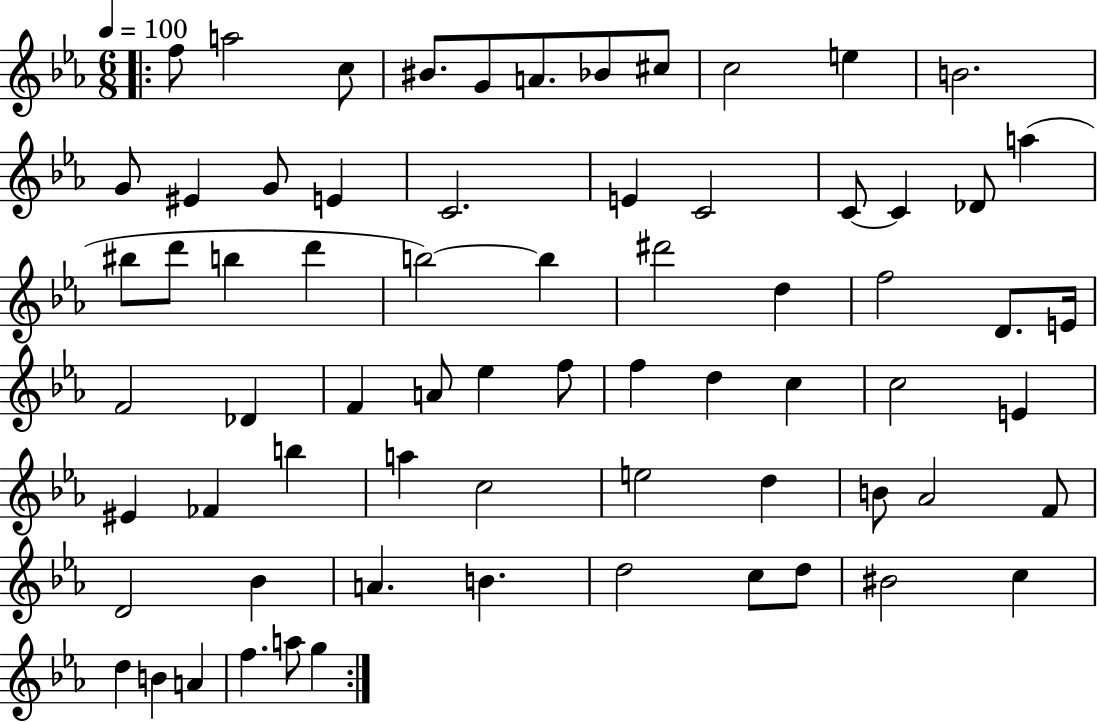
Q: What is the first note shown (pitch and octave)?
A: F5